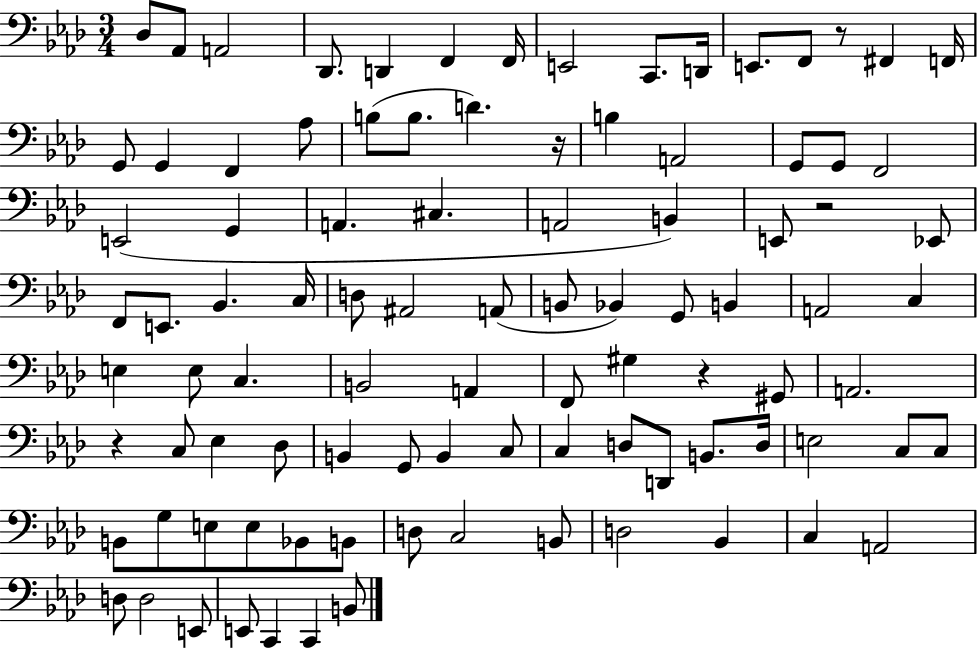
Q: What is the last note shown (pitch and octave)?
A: B2